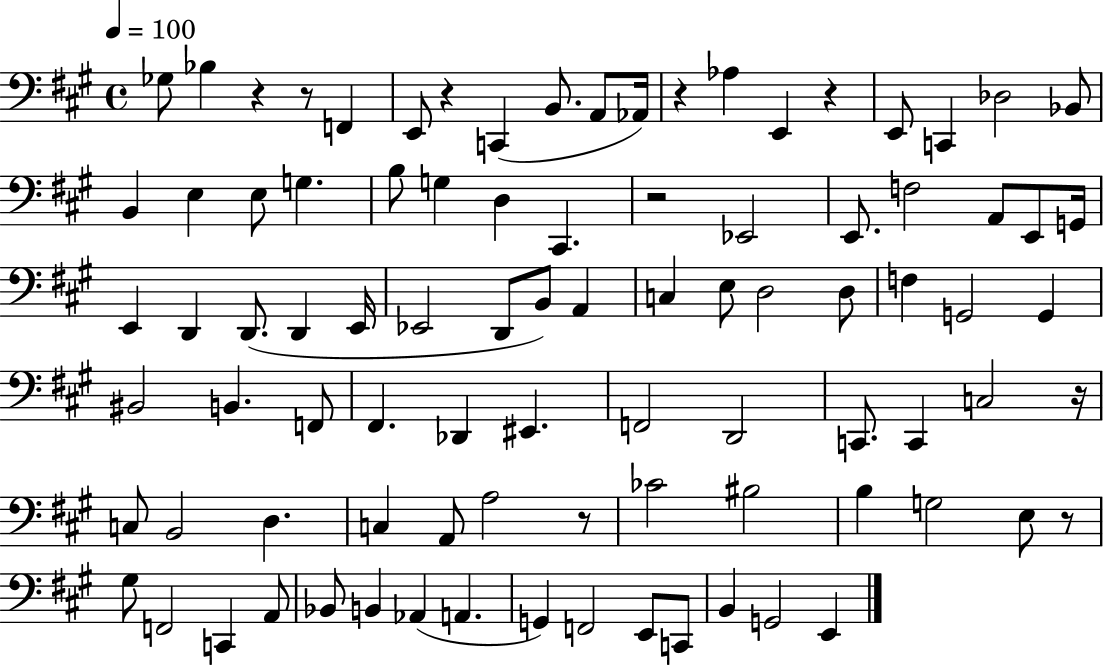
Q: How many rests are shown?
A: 9